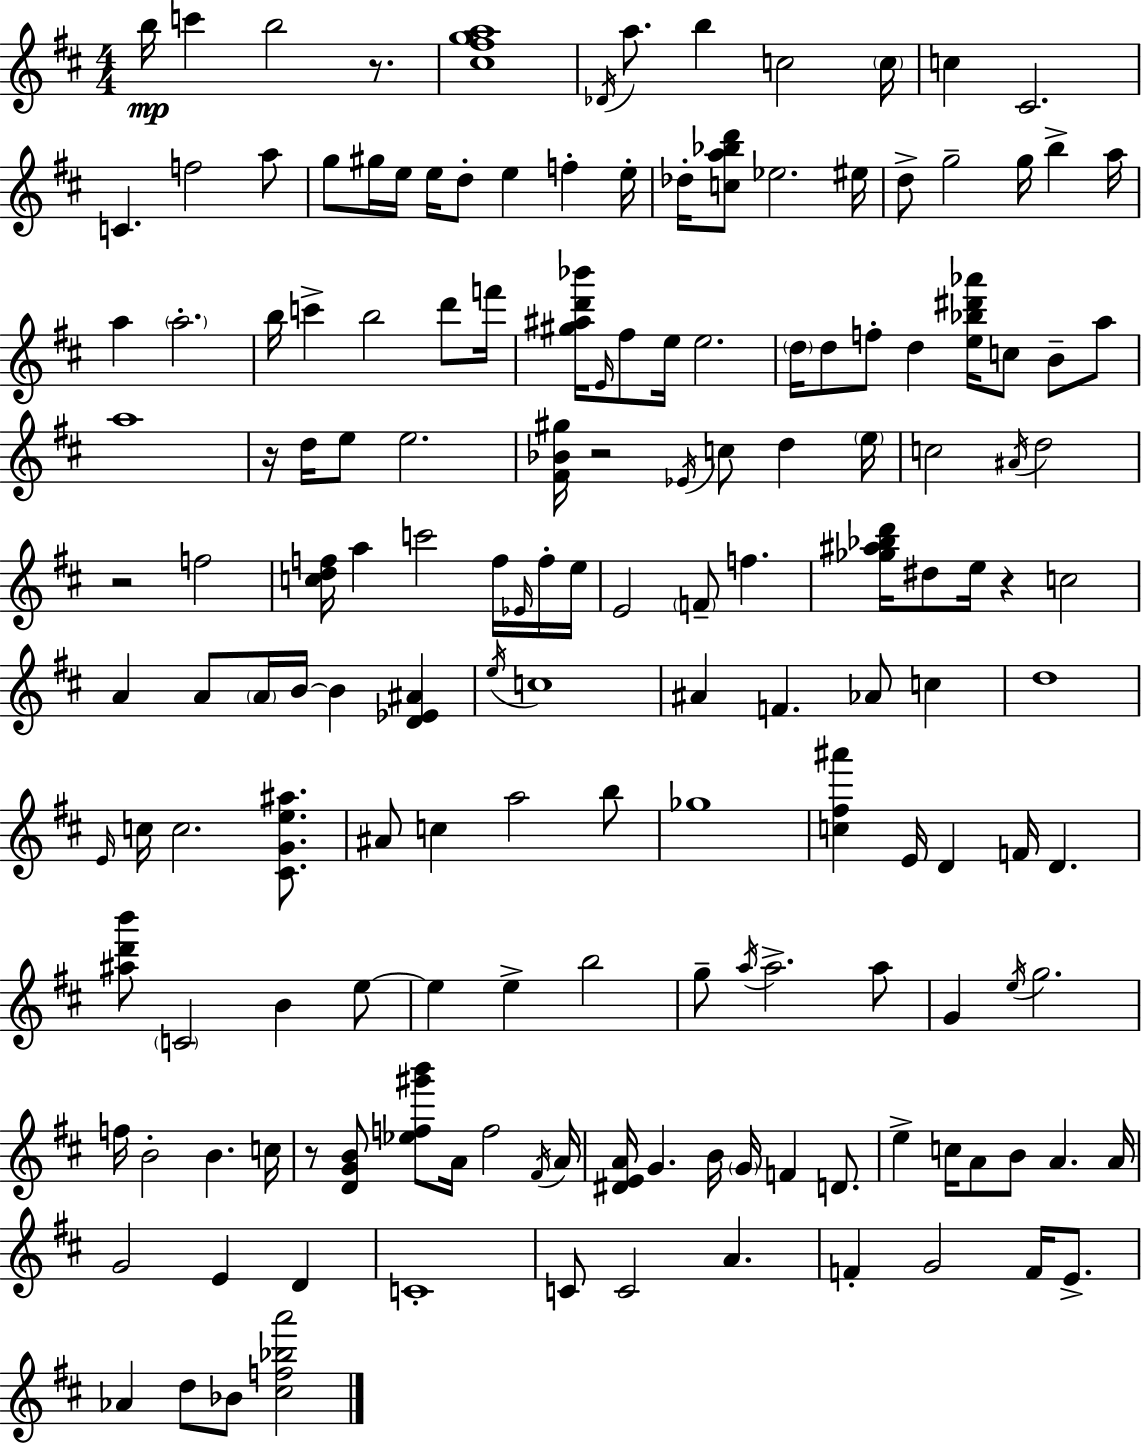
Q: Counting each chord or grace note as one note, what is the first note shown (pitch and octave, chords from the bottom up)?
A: B5